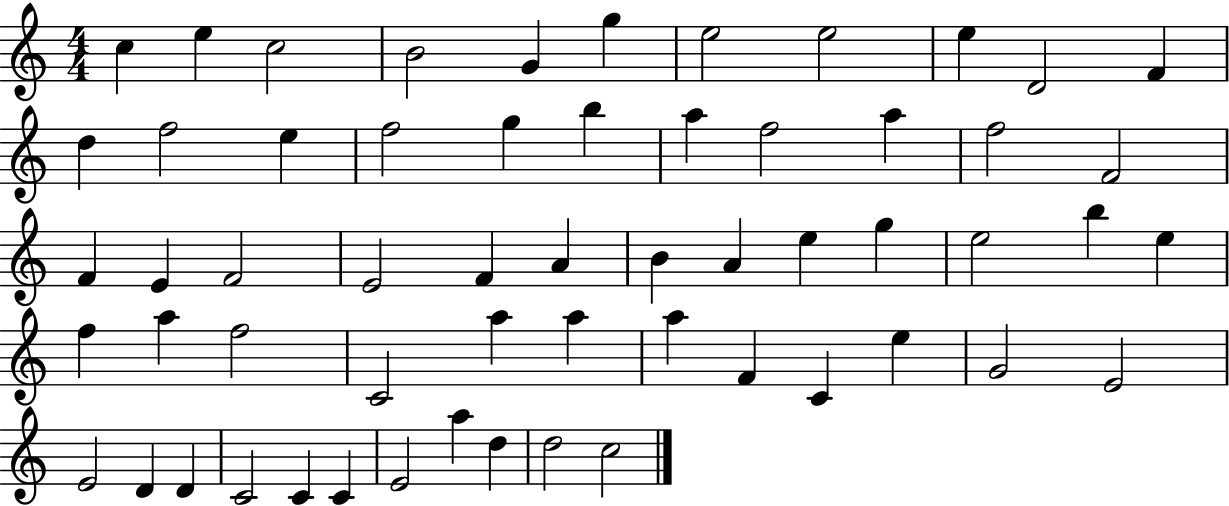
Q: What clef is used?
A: treble